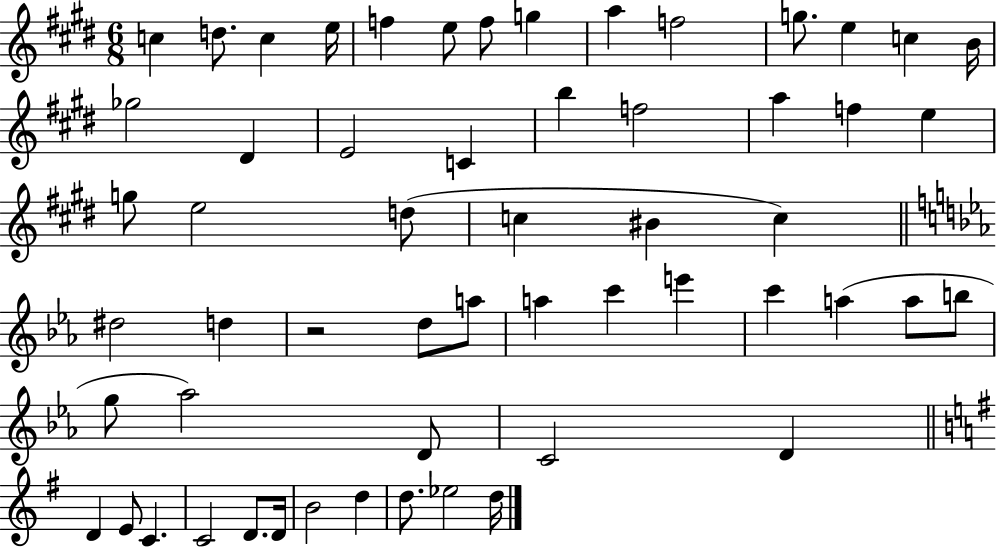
X:1
T:
M:6/8
L:1/8
K:E
=c2 =d3/2 =c2 e/2 | =f2 e =f =g2 | a2 =f4 | =g3/2 e2 =c2 B/2 |
_g4 D2 | E4 =C2 | b2 =f4 | a2 =f2 e2 |
=g e4 (=d | =c2 ^B2 =c2) ||
K:Cm
^d4 =d2 | z4 d =a | =a2 c'2 =e'2 | c'2 (=a2 =a =b |
g a4) D | C4 D2 ||
K:G
D2 E C3 | C4 D3/2 D/2 | B4 d2 | d3/2 _e4 d/2 |]